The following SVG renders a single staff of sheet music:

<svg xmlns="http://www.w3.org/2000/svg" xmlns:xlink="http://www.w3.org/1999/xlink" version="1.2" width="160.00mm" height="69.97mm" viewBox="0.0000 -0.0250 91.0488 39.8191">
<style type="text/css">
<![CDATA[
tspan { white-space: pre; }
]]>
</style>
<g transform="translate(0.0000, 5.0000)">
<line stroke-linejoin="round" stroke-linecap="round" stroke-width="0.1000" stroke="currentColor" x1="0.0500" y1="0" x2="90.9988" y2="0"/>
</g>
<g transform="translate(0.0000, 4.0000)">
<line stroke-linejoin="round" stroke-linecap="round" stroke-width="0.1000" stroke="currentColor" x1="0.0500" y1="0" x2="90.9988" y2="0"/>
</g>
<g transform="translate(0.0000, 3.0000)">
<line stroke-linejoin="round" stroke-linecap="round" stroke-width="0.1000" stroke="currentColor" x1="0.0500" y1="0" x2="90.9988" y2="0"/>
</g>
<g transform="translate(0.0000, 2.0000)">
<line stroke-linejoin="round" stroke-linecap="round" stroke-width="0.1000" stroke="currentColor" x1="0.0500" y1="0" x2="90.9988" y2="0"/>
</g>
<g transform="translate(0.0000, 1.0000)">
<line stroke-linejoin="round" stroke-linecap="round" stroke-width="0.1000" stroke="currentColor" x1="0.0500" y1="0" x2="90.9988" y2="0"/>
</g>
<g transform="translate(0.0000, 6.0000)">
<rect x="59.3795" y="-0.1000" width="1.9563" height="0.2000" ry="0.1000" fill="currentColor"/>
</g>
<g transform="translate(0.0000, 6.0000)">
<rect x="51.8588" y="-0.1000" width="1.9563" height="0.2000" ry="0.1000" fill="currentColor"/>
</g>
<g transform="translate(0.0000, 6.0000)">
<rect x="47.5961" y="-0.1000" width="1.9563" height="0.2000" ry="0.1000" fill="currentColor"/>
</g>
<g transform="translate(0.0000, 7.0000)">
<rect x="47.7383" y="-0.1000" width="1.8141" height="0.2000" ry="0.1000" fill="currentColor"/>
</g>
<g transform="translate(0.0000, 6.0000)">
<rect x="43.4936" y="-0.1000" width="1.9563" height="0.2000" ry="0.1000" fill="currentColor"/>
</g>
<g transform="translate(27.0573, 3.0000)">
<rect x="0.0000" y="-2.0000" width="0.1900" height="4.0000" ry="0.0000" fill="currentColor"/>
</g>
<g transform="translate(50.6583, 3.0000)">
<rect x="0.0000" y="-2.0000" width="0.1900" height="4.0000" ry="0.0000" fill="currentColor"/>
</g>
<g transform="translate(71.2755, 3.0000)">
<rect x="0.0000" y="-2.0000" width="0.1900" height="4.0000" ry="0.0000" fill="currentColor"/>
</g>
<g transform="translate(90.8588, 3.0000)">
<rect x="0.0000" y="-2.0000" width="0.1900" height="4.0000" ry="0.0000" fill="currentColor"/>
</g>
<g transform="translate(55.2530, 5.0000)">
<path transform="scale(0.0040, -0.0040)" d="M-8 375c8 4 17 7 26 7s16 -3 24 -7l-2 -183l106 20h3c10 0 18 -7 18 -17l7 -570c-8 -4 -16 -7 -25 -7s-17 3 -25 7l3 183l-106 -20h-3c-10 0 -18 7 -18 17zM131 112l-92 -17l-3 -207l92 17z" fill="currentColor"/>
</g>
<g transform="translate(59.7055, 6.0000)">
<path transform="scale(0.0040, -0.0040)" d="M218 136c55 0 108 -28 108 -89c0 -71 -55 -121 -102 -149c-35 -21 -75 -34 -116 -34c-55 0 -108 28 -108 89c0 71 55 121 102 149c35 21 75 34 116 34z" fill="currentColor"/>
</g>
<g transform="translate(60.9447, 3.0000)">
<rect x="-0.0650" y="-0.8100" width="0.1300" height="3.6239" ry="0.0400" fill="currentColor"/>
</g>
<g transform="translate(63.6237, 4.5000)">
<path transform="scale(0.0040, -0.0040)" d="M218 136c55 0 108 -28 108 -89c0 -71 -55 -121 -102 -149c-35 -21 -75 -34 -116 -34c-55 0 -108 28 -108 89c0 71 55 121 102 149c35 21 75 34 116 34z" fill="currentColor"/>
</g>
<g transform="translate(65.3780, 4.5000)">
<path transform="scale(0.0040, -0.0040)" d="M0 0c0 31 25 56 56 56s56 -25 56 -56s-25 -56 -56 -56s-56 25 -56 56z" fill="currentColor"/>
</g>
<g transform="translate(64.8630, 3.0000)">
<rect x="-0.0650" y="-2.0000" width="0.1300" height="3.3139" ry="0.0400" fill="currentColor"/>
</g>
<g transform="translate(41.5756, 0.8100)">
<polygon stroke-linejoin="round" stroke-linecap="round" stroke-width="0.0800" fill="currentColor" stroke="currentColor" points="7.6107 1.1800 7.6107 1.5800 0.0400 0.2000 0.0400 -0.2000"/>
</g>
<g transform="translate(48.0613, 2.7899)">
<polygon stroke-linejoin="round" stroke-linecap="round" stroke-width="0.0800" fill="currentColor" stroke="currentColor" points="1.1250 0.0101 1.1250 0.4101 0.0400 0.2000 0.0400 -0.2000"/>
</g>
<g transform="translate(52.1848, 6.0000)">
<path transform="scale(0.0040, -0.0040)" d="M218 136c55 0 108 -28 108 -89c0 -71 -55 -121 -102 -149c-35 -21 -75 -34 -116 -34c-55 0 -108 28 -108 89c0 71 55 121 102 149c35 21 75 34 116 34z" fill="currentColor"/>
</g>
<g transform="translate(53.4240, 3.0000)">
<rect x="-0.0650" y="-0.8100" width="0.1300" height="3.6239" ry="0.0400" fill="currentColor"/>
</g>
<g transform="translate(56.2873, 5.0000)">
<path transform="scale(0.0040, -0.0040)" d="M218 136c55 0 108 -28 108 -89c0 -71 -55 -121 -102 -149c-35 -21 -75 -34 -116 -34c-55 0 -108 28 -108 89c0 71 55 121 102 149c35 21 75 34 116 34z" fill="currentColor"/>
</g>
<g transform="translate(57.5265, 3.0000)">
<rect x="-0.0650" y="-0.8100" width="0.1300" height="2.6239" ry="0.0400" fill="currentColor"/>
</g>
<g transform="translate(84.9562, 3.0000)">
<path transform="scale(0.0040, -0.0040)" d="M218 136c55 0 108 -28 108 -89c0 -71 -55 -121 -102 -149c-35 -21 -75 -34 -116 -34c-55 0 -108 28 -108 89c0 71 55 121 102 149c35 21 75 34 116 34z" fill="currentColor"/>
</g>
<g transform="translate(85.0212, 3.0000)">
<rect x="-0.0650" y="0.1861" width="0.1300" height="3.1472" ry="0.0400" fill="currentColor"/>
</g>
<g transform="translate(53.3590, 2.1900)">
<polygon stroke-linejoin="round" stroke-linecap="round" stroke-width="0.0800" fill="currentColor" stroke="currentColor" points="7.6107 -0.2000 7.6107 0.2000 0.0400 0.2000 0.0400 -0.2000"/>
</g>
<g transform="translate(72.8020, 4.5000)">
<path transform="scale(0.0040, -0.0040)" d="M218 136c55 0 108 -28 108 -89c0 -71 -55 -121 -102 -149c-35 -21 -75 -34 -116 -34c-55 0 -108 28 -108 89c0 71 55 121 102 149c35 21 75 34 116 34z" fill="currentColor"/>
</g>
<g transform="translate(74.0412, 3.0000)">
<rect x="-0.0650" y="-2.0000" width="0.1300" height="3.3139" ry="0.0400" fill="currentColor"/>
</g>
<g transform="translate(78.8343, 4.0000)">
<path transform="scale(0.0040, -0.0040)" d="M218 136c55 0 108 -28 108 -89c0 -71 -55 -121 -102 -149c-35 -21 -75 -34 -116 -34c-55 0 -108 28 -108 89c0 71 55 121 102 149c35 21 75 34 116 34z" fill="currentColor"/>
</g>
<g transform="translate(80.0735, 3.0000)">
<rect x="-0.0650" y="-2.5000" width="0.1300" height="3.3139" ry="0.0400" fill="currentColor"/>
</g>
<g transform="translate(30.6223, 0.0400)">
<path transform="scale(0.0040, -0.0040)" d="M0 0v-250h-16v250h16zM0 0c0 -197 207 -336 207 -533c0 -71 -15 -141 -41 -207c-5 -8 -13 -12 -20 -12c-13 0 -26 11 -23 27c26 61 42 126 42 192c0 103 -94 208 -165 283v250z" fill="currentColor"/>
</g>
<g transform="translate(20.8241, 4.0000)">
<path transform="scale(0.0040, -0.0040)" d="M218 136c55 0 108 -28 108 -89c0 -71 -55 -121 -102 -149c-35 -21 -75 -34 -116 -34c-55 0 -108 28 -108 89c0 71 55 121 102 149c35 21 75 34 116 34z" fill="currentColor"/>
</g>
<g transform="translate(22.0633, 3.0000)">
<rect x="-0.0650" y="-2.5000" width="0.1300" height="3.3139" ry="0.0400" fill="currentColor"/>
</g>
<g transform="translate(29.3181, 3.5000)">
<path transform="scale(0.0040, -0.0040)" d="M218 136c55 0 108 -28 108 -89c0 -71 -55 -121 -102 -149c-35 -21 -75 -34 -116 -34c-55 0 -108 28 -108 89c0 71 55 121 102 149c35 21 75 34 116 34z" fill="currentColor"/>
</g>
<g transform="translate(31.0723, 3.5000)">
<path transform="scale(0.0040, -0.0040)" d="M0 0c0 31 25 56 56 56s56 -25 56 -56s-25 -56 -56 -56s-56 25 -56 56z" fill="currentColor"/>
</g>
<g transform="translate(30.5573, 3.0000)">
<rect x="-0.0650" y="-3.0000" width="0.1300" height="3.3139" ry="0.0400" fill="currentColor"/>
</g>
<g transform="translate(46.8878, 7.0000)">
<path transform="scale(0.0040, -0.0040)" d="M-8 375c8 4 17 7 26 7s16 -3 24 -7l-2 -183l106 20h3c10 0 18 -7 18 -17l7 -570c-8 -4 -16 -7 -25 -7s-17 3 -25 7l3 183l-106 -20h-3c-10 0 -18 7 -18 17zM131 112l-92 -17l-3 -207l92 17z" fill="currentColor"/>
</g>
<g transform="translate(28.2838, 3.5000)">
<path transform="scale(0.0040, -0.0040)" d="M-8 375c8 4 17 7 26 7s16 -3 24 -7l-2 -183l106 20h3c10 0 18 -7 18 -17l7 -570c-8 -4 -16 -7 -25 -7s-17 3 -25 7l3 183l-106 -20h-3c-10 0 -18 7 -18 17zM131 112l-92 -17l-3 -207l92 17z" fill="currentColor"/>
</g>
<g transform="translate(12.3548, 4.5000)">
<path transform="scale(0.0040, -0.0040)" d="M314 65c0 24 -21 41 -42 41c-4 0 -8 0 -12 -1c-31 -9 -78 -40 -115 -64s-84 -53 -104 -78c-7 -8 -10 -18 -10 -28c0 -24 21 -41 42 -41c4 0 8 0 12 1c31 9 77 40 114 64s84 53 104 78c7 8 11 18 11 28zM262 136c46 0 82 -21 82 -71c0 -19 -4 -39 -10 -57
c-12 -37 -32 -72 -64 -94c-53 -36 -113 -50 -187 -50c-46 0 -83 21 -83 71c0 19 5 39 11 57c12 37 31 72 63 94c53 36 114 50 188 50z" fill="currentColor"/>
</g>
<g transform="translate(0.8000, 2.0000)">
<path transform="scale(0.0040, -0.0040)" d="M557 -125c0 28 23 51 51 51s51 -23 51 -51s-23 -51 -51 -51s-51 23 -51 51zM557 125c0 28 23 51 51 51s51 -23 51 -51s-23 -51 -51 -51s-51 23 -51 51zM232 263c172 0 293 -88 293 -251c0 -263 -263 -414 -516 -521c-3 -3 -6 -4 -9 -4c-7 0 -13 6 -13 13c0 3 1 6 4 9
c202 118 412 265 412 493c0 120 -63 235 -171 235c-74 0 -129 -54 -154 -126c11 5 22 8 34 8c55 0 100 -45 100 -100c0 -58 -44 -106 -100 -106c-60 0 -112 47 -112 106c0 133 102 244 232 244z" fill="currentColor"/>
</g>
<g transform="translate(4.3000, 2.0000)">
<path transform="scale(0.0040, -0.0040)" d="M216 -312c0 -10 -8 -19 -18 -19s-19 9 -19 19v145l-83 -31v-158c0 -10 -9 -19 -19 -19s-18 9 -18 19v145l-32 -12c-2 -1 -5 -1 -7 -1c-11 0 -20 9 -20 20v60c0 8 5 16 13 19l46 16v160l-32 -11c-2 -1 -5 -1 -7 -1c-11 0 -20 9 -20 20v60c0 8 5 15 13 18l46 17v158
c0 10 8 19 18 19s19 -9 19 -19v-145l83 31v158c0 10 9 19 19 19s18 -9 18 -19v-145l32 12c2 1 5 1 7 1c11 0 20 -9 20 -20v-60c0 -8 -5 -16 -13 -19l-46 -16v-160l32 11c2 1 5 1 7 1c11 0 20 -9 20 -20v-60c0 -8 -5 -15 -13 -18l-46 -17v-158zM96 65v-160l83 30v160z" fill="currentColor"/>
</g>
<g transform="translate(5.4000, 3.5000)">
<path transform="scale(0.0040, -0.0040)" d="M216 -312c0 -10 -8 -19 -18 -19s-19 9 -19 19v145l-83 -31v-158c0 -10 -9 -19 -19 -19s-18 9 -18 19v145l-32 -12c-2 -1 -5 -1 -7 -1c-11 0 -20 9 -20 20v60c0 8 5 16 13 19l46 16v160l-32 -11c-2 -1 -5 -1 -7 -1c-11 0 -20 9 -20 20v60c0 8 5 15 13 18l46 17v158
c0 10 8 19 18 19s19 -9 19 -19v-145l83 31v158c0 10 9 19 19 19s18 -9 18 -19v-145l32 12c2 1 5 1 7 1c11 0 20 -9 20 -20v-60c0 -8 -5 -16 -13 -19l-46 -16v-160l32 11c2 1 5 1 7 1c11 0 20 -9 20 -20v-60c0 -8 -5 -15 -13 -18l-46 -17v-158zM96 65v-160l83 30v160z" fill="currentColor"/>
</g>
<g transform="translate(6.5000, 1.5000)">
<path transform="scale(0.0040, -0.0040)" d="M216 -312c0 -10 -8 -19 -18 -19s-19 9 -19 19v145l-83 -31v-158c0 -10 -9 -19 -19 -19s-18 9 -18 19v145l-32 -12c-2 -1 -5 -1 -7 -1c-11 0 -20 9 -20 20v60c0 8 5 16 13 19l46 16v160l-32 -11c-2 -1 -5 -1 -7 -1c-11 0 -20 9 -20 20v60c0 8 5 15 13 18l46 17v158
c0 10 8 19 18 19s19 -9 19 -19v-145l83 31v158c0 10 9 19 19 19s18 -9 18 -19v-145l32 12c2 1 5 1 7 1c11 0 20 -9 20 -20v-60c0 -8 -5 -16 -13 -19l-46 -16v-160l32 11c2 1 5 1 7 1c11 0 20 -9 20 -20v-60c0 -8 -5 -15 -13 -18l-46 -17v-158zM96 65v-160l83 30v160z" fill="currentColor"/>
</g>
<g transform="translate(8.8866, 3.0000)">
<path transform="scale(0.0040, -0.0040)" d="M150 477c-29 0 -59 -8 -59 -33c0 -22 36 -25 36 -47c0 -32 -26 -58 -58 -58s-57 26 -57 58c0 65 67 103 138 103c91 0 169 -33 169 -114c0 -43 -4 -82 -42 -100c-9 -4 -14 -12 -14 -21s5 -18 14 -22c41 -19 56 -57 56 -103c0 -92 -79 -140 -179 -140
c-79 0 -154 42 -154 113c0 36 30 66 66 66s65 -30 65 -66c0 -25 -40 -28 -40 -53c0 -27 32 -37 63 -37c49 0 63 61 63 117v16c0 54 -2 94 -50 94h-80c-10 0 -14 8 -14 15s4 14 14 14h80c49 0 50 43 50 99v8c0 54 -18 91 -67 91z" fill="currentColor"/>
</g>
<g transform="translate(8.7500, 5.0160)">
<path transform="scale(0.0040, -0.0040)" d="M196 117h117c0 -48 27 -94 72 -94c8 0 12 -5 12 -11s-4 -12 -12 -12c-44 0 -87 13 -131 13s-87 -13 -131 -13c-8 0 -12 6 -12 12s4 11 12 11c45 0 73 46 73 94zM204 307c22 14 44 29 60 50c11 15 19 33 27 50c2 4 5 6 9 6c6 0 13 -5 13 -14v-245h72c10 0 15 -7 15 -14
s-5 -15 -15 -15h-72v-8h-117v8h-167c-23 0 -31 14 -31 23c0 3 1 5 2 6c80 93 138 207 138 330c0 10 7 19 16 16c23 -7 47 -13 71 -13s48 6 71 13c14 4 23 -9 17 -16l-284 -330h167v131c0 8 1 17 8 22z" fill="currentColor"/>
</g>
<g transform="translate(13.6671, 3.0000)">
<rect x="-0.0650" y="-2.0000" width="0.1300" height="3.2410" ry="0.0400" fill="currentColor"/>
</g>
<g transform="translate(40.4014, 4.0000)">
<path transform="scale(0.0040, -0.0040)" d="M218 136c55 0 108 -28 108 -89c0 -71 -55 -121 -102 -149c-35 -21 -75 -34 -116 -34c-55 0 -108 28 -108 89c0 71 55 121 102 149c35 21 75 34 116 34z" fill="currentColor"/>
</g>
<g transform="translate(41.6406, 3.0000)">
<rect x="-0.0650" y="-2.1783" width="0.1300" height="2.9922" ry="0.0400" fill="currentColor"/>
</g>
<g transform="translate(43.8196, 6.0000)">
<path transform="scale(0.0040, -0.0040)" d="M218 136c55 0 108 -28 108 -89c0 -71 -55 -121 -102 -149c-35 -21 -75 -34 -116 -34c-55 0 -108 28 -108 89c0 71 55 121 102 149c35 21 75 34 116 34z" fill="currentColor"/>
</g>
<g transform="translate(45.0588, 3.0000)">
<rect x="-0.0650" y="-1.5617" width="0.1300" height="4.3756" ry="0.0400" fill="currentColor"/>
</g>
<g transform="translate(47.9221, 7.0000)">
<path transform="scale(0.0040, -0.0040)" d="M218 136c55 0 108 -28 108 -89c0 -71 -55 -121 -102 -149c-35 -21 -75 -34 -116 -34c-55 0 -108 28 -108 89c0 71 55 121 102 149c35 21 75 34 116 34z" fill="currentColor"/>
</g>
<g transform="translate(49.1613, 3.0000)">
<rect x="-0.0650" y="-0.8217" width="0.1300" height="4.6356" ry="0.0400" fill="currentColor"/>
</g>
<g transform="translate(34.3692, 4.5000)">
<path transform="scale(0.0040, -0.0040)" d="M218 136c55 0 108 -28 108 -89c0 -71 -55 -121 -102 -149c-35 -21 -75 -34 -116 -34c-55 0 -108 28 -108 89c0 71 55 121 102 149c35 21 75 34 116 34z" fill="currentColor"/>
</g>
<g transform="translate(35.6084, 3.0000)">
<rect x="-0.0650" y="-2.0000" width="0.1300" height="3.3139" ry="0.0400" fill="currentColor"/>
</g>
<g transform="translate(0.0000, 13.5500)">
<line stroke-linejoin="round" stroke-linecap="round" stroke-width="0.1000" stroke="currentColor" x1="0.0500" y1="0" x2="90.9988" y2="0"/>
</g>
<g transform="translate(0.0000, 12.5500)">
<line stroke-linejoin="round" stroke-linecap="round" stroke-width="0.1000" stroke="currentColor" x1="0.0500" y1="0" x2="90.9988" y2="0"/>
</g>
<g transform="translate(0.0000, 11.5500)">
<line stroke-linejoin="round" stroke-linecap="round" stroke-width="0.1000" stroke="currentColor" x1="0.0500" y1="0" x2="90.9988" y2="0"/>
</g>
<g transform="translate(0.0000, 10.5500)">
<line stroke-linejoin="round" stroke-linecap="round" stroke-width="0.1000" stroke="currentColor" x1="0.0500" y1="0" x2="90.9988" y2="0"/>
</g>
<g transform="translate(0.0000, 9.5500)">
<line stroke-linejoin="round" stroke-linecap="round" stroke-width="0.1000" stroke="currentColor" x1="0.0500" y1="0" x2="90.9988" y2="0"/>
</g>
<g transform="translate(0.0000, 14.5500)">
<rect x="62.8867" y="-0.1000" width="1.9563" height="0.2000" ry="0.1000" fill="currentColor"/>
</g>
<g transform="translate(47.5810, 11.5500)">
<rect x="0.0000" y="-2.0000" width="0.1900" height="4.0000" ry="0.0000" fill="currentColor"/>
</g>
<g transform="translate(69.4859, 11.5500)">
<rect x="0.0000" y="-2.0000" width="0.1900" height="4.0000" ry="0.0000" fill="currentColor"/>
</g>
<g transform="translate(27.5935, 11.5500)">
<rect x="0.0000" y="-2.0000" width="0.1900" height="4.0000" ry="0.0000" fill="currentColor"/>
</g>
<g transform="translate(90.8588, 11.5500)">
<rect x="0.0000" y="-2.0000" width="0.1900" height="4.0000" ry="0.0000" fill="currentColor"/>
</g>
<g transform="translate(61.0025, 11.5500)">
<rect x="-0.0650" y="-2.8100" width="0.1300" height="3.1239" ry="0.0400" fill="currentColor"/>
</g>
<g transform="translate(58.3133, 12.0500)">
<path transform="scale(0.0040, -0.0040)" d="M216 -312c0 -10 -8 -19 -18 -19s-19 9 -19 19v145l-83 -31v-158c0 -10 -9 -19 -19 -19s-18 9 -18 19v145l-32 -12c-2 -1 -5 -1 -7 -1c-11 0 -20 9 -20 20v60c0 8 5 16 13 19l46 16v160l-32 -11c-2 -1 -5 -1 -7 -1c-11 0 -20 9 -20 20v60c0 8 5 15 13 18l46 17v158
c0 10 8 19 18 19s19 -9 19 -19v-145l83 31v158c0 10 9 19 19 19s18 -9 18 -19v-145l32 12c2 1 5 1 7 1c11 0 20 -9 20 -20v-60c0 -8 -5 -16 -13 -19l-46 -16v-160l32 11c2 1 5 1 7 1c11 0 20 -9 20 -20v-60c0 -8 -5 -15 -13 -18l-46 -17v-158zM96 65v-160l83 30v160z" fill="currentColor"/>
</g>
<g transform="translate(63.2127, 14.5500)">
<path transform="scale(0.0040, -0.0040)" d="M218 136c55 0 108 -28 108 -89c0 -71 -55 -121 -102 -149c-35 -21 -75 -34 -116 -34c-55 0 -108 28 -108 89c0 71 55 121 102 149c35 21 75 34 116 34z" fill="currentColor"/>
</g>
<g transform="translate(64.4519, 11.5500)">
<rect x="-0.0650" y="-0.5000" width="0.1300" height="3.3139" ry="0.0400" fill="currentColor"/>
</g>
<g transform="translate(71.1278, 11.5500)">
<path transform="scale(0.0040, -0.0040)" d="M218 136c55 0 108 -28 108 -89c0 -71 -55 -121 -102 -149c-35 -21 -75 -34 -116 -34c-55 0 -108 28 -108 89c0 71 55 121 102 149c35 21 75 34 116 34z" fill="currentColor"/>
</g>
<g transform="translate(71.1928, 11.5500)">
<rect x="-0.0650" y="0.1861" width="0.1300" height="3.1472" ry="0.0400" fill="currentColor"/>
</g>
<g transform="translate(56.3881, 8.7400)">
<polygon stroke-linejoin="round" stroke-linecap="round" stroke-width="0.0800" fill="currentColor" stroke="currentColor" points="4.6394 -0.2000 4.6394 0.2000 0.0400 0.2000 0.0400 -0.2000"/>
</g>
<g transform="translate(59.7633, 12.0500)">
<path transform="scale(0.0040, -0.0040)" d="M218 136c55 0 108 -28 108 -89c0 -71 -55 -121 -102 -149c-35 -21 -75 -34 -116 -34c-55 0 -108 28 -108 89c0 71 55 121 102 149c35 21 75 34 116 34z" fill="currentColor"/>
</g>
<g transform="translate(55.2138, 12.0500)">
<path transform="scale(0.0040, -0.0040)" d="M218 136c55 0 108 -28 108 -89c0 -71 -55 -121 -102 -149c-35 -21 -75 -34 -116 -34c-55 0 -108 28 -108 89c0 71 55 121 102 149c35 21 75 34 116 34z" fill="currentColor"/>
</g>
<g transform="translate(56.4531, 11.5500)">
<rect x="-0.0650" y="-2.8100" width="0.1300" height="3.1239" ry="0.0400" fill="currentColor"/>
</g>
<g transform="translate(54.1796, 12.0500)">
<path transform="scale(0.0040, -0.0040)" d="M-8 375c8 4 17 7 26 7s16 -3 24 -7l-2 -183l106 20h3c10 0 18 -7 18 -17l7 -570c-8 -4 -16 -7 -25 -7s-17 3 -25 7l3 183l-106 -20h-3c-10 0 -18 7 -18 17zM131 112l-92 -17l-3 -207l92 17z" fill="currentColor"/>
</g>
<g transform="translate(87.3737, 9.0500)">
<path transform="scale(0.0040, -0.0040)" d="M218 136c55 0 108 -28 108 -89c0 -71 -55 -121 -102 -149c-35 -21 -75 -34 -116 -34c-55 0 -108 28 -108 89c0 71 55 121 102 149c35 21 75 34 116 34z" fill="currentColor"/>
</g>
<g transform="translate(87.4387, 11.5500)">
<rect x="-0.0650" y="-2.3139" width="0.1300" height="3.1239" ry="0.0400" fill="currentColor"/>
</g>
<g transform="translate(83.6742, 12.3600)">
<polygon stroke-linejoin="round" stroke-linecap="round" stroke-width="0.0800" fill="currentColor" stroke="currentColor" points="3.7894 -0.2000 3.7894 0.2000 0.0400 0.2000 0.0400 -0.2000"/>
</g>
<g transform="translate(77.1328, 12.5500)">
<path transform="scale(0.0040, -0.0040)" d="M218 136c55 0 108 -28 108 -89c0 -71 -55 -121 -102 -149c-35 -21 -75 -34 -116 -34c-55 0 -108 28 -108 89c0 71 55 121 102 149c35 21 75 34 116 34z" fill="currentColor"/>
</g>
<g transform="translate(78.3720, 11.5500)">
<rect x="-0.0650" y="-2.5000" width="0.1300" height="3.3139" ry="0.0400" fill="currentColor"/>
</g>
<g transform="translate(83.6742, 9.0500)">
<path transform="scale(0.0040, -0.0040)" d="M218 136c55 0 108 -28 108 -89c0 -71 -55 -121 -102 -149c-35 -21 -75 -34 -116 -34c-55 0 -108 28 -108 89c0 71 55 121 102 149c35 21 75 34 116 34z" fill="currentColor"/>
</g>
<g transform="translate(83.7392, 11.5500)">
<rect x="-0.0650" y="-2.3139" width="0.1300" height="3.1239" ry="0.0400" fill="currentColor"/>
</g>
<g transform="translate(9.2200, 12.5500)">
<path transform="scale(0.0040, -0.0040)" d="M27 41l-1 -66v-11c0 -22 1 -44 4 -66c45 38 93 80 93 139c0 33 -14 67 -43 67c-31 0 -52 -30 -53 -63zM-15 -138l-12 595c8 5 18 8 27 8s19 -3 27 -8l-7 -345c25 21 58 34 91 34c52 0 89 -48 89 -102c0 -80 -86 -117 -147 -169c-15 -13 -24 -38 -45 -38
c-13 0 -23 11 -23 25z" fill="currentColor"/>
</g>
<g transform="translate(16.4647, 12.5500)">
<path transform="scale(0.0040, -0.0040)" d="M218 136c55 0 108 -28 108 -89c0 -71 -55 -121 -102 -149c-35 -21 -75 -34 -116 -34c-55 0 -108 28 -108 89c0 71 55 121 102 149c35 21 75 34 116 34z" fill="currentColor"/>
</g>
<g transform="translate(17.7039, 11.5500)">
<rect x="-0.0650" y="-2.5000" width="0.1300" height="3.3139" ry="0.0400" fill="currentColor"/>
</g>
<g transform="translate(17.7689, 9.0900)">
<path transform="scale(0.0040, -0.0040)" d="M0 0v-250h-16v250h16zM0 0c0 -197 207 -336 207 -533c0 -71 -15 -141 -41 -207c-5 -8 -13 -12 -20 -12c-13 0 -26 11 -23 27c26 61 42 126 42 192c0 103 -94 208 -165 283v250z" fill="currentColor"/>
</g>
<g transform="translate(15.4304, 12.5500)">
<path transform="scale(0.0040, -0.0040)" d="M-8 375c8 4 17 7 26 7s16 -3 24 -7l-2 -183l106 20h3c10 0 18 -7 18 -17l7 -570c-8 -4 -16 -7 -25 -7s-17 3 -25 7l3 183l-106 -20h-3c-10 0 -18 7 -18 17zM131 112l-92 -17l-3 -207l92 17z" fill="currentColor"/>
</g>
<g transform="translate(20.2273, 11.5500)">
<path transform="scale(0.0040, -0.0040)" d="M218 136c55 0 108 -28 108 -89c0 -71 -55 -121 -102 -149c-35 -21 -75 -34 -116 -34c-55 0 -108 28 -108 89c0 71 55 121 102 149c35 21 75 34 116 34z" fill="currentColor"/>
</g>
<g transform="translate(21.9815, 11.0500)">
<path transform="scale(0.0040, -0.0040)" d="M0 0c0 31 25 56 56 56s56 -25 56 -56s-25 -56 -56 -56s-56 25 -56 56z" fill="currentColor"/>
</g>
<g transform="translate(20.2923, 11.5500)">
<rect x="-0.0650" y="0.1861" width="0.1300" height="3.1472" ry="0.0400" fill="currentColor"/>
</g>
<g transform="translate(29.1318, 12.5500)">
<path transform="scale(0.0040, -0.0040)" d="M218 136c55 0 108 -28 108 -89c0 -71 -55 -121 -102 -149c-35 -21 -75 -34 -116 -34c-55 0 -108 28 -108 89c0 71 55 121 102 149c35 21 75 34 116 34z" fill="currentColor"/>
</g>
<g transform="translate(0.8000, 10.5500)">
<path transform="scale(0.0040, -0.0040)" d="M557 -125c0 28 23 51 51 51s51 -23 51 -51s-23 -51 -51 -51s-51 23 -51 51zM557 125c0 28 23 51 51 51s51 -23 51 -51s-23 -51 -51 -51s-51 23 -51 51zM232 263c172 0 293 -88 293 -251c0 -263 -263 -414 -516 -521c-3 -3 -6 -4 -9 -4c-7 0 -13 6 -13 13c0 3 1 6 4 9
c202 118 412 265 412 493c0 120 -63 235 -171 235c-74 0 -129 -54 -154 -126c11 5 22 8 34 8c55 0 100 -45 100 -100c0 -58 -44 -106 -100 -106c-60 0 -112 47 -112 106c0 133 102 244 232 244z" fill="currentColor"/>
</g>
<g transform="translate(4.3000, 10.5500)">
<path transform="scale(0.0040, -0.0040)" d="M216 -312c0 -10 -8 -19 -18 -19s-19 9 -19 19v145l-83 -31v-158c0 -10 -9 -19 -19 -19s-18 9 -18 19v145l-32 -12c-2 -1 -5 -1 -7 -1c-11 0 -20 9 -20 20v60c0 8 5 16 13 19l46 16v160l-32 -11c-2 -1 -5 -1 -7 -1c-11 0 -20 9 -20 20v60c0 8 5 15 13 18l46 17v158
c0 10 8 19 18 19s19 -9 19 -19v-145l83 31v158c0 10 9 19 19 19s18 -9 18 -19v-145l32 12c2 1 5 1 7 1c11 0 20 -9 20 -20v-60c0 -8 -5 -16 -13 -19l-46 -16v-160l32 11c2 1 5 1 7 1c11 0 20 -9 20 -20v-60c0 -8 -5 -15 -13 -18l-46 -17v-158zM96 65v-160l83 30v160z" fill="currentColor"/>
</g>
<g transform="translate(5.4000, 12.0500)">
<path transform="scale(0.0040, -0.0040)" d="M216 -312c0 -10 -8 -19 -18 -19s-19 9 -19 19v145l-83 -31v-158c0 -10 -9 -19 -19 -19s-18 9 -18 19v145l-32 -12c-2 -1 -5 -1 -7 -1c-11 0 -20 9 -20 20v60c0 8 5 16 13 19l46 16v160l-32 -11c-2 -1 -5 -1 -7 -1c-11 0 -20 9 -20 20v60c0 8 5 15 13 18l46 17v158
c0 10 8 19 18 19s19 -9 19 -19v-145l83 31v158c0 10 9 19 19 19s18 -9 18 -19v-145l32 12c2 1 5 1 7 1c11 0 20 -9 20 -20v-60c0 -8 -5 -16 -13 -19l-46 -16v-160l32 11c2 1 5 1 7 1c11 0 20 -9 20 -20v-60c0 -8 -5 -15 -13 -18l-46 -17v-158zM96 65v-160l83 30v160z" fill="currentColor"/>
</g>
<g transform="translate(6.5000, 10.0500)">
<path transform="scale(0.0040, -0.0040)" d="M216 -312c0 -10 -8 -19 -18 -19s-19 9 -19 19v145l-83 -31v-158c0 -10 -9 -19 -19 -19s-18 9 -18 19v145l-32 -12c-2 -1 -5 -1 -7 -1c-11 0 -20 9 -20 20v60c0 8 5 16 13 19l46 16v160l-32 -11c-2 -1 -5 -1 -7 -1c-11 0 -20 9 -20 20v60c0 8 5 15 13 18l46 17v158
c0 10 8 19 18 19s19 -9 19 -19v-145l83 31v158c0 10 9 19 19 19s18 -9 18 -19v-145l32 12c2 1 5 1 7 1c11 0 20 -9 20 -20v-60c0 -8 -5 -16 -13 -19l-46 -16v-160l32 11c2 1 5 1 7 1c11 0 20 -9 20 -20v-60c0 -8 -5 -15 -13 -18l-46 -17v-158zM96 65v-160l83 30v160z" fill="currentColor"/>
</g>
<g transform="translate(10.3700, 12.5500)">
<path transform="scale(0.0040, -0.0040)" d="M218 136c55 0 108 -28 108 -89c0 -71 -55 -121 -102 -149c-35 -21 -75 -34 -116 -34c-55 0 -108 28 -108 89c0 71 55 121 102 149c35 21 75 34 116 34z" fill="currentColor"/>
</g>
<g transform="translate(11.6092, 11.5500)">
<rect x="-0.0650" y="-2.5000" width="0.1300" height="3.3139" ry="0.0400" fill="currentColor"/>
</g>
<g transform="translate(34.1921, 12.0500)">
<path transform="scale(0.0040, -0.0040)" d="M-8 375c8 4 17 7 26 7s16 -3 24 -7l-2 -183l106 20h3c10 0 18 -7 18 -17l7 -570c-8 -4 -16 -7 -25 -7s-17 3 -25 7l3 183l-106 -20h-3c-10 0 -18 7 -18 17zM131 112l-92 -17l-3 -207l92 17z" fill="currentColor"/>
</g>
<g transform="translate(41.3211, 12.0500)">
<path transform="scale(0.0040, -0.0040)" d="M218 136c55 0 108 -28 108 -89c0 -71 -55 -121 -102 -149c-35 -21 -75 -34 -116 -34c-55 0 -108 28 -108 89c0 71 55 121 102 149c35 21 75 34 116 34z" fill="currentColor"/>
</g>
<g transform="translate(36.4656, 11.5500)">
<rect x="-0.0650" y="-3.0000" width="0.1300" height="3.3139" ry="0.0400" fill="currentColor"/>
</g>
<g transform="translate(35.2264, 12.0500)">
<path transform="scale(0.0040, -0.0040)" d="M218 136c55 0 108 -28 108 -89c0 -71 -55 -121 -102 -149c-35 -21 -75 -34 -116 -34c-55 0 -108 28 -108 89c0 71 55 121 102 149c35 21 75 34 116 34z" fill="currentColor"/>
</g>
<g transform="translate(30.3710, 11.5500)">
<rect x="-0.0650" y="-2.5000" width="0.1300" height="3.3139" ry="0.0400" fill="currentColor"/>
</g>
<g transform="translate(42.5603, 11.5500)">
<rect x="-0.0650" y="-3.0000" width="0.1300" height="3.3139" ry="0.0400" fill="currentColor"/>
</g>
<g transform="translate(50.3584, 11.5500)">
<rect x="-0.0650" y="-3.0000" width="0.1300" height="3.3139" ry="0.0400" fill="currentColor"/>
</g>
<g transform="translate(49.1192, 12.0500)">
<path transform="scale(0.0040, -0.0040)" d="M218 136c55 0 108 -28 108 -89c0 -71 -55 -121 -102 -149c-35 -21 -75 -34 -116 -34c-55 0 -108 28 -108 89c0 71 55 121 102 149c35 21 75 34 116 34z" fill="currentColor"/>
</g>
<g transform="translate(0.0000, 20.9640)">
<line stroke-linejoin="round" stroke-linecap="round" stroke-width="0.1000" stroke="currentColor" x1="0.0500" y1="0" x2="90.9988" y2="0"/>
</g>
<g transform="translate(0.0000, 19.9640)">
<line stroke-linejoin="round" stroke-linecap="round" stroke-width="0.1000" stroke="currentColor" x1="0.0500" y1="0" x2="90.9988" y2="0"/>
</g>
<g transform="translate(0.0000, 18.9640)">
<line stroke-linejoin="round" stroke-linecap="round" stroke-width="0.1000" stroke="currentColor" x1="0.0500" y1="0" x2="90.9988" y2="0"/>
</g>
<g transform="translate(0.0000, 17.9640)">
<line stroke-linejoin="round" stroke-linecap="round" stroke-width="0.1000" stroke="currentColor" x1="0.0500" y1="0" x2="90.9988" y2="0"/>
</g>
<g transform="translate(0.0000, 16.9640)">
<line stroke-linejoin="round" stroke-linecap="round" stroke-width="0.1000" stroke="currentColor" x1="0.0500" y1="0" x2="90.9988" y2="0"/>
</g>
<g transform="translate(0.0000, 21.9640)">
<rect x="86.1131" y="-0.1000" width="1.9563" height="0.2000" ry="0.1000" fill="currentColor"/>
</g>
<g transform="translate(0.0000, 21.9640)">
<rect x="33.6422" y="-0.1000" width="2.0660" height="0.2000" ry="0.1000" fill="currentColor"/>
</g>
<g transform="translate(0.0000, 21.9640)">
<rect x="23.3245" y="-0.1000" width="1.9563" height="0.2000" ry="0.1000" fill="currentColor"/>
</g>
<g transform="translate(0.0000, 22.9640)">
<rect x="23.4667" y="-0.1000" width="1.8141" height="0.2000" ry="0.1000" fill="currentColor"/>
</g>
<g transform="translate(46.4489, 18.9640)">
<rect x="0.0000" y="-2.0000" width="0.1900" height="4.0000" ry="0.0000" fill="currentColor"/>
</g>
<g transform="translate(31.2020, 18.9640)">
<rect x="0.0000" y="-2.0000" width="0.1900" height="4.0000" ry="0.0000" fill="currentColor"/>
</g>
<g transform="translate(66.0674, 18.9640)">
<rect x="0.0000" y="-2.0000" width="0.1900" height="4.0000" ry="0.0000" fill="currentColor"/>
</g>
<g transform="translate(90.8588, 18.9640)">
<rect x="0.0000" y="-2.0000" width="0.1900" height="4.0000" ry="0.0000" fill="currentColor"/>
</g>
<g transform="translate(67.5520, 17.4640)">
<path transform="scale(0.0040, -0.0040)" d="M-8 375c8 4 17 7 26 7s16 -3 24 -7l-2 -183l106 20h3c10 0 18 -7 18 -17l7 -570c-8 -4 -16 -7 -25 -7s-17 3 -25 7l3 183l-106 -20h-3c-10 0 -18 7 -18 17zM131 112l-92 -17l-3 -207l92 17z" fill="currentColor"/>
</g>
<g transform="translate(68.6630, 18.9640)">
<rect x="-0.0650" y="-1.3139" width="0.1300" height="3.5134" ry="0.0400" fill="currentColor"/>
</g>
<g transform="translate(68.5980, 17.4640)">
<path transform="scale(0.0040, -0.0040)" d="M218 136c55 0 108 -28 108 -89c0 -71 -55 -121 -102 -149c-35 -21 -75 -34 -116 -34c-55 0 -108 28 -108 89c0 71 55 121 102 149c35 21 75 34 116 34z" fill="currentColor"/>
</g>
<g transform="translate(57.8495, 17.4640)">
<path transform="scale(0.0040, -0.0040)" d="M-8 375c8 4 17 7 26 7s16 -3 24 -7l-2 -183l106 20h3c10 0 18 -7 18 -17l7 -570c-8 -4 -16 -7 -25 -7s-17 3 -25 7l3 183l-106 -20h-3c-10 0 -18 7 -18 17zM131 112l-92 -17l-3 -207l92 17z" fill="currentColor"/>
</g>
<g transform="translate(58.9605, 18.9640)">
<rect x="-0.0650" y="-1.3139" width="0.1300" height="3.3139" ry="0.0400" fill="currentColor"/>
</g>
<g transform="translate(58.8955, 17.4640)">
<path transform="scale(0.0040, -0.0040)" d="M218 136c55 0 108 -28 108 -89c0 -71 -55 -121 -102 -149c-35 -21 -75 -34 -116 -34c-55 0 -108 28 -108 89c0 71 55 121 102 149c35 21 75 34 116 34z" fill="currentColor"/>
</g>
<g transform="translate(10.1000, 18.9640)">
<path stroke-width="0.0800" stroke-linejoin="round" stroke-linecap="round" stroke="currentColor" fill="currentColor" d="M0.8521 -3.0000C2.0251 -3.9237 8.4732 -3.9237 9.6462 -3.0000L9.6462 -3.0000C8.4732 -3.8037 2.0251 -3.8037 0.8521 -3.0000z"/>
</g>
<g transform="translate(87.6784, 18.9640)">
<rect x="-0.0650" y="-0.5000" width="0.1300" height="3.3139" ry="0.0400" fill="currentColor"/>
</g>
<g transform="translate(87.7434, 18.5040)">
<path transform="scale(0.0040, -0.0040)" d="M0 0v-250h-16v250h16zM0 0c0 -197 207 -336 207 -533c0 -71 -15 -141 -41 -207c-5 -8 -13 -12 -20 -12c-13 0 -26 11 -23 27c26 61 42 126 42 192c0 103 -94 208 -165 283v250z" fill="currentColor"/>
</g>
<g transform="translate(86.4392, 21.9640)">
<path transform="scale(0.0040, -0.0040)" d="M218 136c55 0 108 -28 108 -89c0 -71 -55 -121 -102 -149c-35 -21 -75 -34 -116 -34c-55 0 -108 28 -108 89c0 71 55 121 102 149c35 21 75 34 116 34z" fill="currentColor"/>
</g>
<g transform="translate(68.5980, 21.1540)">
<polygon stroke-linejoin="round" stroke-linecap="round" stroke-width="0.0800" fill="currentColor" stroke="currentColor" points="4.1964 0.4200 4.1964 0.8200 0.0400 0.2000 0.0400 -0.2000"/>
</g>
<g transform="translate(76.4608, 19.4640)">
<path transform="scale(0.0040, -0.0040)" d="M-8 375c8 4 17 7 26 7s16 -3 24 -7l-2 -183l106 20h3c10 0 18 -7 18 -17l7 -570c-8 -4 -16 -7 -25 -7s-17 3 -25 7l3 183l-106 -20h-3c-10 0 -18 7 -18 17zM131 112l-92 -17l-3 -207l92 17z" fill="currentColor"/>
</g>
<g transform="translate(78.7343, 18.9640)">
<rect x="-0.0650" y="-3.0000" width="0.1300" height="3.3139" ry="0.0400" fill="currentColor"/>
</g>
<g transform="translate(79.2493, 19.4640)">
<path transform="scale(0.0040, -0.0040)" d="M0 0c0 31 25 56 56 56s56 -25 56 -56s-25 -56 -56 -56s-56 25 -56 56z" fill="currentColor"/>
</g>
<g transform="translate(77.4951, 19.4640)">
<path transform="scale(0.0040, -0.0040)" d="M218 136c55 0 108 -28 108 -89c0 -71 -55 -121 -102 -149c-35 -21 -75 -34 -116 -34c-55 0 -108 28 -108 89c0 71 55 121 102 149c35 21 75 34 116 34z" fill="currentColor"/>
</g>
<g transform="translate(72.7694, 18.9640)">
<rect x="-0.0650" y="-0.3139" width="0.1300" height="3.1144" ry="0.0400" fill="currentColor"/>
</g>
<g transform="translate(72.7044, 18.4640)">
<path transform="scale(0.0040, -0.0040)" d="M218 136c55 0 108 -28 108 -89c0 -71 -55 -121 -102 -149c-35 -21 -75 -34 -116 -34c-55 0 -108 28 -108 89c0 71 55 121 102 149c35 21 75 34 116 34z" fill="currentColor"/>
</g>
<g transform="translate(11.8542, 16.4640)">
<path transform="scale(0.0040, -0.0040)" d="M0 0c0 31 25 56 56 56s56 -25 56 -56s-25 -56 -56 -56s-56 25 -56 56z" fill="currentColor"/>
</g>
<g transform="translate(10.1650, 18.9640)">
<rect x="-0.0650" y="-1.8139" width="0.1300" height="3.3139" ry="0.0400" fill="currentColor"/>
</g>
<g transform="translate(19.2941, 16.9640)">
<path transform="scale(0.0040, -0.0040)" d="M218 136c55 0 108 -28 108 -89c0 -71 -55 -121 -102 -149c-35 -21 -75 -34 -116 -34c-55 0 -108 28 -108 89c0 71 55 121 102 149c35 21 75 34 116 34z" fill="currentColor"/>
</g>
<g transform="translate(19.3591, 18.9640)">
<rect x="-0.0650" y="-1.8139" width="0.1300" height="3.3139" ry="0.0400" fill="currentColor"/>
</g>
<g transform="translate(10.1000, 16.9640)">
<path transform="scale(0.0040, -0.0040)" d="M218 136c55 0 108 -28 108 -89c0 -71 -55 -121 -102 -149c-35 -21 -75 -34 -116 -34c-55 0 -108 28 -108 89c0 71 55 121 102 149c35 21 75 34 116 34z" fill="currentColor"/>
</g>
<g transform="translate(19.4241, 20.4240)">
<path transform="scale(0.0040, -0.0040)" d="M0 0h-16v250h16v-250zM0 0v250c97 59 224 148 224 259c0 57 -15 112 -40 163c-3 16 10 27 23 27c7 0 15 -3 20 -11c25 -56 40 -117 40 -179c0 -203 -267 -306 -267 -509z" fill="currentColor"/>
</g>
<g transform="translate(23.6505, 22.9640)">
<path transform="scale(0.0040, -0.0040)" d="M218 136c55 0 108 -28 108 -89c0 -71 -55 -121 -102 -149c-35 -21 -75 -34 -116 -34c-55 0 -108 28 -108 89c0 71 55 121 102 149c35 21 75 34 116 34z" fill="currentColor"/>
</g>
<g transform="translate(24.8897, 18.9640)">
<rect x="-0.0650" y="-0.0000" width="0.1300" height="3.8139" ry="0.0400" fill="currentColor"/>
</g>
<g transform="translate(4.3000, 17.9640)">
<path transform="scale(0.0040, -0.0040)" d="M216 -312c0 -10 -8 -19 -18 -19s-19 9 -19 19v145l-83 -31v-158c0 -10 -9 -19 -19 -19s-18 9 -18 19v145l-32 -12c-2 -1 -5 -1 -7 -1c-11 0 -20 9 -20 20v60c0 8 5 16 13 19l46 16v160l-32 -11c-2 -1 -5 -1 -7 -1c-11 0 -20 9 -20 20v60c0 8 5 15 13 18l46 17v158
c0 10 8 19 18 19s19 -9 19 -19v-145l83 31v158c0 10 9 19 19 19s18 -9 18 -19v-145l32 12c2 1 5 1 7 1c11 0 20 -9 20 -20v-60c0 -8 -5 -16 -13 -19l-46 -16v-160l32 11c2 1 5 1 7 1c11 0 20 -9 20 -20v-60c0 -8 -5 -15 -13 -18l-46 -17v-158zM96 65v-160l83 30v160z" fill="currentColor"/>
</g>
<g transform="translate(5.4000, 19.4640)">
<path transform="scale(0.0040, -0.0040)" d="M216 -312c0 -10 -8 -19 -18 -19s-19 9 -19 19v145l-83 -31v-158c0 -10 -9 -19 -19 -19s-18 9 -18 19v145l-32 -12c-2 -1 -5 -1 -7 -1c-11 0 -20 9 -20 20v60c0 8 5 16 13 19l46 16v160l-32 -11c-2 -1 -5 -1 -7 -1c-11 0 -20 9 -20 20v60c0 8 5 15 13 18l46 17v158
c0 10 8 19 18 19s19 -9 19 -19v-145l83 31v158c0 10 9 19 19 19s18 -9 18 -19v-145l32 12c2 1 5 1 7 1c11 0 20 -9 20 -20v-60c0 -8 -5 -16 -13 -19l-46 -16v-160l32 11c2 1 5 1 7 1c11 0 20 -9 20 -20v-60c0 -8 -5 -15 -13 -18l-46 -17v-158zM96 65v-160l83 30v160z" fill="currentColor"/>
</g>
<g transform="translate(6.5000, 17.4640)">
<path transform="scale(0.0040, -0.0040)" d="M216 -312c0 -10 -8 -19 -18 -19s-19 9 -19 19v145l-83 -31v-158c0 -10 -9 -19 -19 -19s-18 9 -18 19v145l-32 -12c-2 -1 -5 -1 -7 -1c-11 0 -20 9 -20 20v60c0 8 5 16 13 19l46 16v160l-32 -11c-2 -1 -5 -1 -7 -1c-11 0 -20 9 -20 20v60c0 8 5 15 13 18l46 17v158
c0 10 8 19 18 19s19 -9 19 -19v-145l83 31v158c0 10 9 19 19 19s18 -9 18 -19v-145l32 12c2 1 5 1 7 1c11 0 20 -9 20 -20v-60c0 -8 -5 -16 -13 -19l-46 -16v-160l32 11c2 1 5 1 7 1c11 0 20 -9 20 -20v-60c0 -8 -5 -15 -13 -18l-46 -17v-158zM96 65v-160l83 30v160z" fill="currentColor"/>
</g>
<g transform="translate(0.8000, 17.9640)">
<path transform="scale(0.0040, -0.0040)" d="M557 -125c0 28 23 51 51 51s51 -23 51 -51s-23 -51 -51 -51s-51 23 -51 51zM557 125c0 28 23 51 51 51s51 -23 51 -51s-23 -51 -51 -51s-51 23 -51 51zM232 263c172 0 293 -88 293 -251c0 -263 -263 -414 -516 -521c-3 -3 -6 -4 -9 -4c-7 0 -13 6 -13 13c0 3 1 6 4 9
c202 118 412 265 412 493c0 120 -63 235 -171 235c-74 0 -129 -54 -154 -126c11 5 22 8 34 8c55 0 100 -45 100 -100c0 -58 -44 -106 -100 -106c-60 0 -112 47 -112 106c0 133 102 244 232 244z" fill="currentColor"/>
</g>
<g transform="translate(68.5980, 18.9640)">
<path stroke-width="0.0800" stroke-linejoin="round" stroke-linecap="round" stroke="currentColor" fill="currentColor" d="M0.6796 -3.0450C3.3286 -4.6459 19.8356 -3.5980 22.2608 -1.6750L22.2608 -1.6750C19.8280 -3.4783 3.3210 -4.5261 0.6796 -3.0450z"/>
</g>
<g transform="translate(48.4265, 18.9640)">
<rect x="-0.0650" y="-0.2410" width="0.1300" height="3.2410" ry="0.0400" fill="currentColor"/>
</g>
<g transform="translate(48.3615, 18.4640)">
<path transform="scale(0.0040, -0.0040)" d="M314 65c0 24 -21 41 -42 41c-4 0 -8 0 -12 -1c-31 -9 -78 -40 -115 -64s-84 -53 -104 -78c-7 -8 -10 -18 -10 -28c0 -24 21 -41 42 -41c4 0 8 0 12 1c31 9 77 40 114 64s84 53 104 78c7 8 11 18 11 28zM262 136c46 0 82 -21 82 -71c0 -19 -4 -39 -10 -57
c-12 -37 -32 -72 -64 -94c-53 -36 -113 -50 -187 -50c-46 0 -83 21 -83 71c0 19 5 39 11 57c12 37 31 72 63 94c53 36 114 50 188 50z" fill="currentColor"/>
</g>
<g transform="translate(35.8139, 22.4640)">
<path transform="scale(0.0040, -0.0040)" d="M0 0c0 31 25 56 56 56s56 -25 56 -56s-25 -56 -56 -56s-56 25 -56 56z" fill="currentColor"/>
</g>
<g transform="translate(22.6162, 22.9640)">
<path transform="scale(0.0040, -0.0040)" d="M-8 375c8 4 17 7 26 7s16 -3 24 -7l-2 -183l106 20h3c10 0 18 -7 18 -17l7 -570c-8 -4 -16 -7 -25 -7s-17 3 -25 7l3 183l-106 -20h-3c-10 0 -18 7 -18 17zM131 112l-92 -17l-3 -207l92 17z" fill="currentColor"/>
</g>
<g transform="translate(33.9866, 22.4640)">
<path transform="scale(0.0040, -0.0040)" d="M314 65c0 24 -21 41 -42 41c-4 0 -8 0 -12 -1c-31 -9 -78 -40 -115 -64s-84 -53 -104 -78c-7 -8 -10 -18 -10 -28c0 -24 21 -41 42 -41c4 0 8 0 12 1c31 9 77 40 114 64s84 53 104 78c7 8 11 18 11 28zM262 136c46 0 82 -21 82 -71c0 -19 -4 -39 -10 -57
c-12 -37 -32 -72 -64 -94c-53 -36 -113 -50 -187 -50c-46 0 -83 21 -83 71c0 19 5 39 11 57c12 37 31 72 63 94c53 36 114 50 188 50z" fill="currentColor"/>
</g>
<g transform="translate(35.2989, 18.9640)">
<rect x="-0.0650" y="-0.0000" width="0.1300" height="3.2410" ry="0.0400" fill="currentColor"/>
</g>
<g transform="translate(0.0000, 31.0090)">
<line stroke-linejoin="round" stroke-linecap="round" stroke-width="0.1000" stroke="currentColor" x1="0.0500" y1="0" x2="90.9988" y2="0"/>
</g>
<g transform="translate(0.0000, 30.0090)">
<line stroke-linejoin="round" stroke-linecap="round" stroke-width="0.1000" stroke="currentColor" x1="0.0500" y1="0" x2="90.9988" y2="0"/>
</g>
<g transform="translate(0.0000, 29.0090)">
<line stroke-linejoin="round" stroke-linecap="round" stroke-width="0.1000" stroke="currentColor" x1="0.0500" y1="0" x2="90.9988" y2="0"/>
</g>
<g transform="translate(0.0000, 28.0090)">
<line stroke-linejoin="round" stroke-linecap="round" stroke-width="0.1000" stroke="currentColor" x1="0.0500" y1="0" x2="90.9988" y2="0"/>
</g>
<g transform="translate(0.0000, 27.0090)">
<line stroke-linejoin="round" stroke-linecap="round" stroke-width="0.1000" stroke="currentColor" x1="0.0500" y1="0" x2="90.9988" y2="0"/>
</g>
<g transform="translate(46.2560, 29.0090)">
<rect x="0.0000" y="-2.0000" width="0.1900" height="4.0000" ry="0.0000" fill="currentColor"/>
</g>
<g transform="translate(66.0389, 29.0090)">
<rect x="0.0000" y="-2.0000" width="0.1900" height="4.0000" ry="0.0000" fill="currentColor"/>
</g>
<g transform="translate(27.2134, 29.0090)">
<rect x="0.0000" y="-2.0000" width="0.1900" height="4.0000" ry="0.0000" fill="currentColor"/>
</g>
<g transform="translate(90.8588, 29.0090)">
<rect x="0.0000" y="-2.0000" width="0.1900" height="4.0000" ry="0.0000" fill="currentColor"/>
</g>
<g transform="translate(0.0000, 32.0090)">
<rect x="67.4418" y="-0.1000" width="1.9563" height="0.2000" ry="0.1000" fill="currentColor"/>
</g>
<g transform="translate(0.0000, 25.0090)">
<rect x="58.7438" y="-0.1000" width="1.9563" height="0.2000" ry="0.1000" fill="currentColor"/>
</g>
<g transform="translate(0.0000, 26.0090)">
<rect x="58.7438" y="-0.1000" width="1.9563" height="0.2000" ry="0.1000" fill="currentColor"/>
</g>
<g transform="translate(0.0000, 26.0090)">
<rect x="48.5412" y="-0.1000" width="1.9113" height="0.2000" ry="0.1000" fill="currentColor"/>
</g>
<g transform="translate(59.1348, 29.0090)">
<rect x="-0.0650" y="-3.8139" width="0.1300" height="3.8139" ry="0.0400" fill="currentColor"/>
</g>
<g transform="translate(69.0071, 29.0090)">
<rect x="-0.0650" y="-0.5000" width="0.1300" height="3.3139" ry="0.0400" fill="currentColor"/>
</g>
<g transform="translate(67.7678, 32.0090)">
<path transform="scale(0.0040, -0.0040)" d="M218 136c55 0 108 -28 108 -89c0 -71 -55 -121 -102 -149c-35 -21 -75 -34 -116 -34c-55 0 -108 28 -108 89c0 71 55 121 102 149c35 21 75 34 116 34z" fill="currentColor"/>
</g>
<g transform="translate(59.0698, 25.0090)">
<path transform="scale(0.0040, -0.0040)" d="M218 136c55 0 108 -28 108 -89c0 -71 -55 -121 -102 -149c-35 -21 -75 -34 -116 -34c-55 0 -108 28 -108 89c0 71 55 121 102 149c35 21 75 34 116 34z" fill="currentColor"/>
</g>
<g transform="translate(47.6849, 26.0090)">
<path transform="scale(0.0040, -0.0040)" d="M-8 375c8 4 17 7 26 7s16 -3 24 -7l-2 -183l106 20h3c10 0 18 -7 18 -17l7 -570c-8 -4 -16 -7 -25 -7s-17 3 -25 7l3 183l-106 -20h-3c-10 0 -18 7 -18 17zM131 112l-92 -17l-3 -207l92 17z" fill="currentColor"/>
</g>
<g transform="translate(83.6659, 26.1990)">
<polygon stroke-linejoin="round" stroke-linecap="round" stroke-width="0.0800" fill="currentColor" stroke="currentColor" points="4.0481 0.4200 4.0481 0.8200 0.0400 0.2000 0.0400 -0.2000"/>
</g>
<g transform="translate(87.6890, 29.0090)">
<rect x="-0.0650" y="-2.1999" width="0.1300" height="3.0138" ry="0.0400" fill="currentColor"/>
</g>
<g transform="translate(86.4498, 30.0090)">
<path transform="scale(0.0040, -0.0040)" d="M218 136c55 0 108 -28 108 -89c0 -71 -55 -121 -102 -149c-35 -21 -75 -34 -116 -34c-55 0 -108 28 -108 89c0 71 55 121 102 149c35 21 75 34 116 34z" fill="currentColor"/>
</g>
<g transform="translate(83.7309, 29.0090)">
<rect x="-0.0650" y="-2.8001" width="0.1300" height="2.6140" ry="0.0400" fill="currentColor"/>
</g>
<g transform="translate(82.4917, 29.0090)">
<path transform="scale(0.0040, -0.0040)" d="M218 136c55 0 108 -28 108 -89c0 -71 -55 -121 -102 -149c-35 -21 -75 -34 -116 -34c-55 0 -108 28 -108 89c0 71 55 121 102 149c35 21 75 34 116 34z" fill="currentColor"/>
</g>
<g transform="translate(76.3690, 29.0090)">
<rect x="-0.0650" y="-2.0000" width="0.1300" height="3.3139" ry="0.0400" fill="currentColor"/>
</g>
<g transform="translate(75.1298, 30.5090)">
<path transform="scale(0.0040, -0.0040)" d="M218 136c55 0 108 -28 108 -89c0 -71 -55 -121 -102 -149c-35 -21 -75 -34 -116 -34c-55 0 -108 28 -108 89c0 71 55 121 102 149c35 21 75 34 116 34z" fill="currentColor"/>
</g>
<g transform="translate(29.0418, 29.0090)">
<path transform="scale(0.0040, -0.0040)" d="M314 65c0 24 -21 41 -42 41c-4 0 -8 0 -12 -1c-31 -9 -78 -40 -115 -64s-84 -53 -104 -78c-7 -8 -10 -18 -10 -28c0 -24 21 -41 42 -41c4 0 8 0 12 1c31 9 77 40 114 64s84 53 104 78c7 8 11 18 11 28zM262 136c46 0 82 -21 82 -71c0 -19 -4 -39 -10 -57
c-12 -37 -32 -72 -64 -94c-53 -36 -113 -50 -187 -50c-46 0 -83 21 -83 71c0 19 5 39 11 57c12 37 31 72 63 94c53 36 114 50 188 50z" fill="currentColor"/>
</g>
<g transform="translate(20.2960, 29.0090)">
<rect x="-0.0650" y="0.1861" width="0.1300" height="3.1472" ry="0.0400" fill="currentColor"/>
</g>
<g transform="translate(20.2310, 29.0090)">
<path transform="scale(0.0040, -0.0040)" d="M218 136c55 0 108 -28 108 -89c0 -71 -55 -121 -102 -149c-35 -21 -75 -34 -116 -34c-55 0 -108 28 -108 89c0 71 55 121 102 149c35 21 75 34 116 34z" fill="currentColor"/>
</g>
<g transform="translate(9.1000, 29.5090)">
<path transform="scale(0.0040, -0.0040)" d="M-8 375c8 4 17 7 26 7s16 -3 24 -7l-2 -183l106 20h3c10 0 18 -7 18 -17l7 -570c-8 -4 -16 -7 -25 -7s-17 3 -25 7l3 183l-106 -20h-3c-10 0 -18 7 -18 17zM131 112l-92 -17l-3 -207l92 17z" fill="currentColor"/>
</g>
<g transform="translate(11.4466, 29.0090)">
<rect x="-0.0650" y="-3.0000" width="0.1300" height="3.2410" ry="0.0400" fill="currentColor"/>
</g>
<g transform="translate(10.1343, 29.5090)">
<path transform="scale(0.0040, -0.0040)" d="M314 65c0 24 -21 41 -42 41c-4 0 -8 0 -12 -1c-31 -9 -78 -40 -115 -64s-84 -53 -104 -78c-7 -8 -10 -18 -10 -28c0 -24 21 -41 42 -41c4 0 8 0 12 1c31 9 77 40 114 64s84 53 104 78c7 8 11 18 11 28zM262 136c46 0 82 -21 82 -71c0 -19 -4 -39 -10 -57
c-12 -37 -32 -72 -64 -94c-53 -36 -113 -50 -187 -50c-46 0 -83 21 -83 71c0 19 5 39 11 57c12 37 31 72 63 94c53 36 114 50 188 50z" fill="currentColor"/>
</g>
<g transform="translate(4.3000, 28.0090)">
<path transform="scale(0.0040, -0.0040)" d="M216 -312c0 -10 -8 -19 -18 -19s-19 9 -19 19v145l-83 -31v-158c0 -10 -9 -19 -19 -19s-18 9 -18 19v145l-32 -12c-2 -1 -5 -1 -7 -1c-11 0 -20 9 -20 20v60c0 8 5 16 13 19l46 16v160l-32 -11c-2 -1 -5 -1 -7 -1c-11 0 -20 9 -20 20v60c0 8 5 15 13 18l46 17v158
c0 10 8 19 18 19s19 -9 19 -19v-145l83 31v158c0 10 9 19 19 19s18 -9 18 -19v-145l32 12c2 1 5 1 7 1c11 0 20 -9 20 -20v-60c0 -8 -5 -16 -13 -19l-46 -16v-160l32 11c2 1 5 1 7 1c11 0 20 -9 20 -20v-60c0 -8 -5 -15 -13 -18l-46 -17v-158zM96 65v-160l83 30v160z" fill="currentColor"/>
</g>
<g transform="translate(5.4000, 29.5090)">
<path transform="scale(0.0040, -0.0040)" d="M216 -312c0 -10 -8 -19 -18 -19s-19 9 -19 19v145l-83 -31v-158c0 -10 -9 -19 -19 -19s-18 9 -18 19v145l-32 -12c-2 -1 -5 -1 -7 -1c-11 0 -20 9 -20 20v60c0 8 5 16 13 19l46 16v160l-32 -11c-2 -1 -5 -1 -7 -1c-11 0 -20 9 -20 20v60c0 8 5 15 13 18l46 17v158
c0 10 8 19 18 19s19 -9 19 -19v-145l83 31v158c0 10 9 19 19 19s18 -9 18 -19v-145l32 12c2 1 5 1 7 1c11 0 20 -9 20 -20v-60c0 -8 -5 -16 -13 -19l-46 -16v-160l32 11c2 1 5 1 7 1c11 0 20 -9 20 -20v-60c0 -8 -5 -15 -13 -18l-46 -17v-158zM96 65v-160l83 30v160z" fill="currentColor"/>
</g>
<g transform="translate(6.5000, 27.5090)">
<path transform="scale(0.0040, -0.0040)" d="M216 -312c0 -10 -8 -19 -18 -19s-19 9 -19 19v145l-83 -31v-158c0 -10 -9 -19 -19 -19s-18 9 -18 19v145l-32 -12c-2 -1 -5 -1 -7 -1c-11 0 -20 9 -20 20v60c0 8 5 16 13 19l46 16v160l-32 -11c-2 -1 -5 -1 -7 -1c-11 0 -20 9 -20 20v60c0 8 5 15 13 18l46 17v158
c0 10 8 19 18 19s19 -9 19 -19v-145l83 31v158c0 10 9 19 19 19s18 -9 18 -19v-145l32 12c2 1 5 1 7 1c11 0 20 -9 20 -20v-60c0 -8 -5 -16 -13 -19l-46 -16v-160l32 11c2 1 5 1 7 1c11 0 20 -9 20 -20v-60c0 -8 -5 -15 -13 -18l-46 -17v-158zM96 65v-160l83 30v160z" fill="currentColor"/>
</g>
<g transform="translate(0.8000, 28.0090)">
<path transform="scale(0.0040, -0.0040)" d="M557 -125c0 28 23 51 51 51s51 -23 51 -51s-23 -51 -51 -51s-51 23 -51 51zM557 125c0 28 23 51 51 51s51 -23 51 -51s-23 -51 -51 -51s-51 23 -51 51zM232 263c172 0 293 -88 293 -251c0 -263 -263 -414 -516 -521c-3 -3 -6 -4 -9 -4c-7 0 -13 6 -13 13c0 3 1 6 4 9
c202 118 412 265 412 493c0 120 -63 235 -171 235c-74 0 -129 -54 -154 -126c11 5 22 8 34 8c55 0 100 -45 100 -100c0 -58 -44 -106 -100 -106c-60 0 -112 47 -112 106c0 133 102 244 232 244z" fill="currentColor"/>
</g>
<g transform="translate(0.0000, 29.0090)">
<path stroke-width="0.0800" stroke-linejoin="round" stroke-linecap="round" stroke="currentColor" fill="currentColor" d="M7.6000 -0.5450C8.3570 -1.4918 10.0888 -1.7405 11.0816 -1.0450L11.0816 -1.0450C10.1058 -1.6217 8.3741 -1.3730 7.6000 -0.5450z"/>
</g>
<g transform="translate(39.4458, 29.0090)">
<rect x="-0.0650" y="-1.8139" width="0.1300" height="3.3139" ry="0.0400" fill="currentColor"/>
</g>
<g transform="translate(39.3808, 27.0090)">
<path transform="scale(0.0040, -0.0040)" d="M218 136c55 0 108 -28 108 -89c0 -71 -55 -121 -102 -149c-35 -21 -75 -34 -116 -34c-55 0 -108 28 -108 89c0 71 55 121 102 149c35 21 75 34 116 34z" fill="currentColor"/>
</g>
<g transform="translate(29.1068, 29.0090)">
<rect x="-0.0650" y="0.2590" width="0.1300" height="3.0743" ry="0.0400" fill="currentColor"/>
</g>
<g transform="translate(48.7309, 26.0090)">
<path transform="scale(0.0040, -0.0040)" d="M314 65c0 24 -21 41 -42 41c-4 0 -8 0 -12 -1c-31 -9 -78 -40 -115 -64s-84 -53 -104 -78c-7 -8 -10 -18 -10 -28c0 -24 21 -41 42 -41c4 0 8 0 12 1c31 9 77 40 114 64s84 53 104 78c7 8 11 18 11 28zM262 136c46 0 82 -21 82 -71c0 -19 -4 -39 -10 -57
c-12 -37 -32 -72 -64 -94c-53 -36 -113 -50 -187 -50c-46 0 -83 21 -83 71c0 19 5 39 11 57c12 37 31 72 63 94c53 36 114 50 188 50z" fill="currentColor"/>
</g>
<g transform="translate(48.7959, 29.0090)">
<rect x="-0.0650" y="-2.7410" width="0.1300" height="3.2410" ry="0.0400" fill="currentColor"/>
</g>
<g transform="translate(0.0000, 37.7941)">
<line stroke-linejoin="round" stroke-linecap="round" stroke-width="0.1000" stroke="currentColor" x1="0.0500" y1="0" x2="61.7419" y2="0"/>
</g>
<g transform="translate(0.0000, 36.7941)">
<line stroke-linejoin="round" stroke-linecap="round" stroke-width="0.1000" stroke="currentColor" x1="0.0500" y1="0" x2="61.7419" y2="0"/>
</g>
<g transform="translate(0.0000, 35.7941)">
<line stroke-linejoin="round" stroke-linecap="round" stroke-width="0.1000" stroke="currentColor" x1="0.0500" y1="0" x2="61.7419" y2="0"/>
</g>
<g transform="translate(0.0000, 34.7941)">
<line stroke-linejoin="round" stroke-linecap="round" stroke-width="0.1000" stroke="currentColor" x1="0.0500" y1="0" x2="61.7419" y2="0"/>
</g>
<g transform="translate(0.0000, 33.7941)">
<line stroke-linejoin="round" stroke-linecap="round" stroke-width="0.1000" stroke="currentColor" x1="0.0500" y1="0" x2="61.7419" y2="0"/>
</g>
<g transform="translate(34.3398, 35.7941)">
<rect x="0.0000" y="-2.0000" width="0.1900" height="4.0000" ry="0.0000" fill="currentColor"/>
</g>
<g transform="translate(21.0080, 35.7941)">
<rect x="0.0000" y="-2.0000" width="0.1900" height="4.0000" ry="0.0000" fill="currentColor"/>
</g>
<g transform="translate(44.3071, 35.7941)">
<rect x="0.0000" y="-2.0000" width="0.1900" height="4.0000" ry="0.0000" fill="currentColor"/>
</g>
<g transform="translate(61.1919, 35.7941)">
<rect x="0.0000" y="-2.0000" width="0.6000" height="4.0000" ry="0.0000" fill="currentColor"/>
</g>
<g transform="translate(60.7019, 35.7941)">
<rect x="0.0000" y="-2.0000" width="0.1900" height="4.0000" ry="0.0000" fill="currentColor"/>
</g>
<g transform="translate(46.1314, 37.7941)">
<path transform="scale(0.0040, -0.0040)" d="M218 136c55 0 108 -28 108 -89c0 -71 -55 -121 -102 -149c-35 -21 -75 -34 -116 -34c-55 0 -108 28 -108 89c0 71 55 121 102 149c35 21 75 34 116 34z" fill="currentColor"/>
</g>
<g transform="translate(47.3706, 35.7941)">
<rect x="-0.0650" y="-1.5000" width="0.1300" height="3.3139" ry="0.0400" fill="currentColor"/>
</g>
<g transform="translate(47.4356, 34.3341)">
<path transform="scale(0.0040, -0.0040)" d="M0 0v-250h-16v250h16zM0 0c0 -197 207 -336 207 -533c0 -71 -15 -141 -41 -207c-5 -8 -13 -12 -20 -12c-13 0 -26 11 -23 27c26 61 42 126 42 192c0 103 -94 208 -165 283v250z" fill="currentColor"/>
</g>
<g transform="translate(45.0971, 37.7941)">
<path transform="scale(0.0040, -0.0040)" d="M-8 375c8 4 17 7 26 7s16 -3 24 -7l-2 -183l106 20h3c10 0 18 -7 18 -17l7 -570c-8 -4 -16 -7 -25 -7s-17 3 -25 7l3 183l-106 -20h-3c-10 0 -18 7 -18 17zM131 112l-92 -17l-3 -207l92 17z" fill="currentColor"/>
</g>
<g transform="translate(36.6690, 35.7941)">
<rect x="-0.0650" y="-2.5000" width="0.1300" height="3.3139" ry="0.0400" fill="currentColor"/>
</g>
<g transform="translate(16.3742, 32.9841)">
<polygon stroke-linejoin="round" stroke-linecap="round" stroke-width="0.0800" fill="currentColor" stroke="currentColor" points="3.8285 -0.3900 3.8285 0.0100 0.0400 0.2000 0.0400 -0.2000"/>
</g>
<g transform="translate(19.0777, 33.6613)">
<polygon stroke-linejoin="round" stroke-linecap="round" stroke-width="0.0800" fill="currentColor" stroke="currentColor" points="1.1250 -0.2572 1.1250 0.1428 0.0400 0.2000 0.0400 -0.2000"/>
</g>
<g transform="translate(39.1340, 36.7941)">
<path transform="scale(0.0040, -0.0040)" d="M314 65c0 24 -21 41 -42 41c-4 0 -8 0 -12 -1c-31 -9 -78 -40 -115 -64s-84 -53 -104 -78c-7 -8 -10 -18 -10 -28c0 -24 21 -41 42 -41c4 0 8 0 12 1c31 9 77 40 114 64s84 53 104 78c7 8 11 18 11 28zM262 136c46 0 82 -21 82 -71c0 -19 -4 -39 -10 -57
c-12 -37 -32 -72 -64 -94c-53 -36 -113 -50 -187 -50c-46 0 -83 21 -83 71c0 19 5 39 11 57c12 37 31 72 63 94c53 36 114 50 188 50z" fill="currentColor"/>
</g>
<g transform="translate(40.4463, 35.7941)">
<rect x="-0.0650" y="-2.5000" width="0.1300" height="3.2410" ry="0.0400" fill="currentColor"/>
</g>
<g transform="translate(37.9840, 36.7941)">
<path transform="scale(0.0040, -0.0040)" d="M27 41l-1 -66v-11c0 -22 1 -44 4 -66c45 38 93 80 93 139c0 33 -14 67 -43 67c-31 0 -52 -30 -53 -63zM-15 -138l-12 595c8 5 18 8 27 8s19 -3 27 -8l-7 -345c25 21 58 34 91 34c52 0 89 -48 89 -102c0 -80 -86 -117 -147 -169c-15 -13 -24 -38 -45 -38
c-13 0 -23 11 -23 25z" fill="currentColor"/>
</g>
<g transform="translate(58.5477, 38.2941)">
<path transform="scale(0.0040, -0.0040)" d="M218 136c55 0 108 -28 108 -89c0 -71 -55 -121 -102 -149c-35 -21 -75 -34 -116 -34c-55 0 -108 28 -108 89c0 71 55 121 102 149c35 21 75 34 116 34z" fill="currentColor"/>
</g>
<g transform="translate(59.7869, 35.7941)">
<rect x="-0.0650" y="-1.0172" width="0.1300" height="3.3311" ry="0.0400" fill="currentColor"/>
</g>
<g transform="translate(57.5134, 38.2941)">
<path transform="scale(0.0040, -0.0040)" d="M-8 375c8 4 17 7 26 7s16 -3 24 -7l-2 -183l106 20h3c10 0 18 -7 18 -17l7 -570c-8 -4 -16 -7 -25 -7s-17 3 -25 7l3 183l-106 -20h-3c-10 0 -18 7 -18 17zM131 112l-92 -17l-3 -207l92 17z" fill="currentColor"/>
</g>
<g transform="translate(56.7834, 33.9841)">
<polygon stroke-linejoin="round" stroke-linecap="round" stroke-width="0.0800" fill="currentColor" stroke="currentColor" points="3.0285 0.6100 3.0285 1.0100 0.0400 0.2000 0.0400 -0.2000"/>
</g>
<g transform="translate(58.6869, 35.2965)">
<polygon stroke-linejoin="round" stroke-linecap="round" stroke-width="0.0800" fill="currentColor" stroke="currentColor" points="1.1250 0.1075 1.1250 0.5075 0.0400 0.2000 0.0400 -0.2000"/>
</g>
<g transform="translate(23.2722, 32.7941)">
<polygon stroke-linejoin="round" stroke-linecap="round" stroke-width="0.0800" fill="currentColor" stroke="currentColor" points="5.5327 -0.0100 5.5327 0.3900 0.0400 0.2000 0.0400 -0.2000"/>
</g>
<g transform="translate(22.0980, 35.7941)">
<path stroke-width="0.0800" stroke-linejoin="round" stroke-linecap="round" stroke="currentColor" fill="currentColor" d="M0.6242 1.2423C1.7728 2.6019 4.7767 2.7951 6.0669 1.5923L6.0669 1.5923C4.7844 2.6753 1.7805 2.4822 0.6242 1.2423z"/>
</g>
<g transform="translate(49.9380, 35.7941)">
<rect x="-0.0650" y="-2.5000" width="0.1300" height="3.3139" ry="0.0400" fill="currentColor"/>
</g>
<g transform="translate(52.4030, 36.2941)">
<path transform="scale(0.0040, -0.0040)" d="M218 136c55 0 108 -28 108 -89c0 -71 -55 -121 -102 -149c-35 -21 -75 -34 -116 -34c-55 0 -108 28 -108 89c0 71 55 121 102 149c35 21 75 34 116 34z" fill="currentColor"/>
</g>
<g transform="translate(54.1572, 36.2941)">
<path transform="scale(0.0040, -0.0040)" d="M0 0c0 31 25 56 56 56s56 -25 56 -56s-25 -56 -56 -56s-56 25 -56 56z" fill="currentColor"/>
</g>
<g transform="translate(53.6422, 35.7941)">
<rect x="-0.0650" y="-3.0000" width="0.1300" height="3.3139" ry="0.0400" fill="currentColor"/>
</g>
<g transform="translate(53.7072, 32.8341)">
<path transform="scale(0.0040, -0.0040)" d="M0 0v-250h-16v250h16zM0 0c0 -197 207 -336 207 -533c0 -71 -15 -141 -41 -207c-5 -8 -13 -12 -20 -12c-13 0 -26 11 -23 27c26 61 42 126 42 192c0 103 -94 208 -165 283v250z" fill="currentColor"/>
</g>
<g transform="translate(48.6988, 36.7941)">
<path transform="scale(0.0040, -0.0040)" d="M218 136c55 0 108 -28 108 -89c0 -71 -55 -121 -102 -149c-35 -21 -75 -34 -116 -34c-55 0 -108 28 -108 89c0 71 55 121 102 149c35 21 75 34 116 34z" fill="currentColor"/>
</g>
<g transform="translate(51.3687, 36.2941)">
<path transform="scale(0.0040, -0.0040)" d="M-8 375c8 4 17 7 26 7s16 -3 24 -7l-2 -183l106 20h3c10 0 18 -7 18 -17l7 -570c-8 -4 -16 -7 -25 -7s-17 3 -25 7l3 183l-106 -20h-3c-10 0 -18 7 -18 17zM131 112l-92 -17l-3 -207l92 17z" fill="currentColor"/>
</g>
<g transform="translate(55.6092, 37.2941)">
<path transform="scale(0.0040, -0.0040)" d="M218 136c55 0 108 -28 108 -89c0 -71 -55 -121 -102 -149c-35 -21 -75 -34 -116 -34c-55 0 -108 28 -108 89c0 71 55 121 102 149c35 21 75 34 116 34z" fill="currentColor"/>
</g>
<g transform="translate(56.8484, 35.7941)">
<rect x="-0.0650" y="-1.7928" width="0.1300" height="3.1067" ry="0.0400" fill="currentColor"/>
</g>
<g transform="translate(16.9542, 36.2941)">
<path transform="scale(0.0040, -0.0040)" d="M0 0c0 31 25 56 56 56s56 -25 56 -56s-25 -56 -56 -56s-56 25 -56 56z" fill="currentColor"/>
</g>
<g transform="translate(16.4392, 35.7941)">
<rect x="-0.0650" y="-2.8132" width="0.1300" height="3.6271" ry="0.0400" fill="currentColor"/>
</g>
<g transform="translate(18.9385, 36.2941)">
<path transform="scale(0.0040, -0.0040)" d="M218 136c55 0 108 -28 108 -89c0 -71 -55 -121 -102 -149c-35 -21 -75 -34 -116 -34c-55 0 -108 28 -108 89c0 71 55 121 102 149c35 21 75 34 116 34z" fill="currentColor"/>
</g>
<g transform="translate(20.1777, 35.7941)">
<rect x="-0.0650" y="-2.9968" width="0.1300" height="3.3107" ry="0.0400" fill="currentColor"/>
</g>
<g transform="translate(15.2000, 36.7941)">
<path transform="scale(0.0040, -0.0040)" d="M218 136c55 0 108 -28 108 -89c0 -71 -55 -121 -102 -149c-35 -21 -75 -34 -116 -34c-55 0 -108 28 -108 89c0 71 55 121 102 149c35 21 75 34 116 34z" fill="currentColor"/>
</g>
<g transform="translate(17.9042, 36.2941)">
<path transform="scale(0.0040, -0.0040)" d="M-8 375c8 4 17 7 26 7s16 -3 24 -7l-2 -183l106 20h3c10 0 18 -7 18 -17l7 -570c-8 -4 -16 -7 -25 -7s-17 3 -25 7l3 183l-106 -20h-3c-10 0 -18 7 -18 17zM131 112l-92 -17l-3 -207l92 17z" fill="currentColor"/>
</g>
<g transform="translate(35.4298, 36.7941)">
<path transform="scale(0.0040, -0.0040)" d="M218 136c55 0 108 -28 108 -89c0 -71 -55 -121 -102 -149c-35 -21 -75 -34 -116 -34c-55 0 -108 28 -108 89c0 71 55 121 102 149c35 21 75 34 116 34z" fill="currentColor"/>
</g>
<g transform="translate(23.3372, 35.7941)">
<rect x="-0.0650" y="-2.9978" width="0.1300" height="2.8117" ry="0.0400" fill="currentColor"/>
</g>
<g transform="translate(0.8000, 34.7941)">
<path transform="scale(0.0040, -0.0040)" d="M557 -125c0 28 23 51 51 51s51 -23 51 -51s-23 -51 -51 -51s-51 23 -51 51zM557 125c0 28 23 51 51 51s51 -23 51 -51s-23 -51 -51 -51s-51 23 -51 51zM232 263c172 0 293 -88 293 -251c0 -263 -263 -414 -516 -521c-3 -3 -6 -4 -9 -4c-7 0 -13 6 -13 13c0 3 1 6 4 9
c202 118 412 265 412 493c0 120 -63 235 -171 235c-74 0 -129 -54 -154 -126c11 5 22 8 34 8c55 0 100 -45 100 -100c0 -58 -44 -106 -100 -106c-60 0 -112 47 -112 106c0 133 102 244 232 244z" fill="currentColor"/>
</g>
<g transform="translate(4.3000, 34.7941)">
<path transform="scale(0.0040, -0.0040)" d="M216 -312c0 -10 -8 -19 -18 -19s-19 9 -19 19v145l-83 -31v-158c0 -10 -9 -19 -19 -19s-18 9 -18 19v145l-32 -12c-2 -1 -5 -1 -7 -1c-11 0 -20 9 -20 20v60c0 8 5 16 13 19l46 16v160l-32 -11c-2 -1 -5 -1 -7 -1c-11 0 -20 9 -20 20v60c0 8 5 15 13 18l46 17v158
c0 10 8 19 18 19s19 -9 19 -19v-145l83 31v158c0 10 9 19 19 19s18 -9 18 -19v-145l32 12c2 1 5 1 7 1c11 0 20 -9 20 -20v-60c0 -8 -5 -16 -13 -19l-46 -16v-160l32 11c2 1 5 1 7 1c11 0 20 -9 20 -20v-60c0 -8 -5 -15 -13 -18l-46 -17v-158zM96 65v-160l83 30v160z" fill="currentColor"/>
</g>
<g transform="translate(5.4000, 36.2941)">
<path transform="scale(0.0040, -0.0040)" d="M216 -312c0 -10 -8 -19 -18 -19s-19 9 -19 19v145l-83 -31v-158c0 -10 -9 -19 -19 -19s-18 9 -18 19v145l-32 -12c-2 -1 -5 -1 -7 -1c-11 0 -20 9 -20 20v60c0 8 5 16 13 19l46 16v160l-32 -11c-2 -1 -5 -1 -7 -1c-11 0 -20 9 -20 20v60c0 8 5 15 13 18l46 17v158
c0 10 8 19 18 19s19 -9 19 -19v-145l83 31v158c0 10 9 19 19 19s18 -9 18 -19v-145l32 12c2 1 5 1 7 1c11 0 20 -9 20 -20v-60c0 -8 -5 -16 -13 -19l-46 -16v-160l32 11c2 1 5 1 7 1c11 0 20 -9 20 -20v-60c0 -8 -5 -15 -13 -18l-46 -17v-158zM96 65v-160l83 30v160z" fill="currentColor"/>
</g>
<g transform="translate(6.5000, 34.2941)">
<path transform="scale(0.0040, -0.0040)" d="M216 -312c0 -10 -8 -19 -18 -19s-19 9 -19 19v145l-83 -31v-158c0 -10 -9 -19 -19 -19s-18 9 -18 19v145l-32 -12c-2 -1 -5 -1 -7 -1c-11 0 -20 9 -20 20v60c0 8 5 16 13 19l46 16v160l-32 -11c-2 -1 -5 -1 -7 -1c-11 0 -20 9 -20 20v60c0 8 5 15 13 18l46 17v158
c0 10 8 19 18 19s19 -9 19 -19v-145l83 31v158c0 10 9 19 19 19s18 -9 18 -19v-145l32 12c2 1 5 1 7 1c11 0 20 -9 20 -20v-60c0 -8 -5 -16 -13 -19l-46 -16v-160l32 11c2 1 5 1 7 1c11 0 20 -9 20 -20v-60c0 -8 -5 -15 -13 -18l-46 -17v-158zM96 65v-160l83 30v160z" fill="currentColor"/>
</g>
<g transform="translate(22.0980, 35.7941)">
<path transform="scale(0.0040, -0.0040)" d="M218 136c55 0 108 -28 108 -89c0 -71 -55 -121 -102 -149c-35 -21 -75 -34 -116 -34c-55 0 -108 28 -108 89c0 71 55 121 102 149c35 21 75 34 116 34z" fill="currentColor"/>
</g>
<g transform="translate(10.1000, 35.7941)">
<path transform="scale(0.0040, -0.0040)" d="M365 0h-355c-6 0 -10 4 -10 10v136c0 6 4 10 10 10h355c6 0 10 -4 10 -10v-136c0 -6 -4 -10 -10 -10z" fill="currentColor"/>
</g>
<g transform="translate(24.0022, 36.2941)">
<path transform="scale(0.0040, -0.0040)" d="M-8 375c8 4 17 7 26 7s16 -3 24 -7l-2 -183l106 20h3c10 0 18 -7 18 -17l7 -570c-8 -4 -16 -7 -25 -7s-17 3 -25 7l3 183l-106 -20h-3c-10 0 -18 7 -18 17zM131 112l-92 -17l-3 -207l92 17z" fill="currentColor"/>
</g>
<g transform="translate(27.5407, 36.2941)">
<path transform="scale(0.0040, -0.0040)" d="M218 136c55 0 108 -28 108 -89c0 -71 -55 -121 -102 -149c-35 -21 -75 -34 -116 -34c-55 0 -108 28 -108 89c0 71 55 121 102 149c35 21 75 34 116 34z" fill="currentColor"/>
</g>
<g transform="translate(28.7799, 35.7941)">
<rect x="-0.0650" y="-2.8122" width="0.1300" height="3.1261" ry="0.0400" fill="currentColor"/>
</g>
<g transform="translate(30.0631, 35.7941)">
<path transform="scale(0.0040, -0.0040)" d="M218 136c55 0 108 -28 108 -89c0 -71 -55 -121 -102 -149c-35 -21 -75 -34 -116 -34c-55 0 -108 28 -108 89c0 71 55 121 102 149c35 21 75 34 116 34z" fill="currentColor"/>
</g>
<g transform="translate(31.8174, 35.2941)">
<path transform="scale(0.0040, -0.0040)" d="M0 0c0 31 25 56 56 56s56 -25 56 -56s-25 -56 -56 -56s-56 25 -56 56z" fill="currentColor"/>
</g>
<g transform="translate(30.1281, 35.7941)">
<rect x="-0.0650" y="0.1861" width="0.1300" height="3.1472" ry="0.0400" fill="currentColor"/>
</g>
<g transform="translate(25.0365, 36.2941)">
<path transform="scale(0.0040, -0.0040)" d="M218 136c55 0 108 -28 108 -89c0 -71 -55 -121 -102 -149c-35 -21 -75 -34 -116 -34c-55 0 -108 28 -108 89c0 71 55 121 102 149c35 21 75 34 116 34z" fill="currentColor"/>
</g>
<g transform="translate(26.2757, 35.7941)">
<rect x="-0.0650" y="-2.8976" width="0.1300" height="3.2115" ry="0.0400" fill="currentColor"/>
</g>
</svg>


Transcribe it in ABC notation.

X:1
T:
M:3/4
L:1/8
K:A clef=bass
A,,4 B,,2 | =C,3/2 A,,2 B,, E,, =C,,/2 | E,, =G,, E,, A,,3 | A,,2 B,,2 D,2 |
_B,,2 =B,, D,3 | B,,2 =C,2 =C,2 | C,2 =C, ^C, E,,2 | D,2 B,,2 B, B, |
A,3- A, =C,,2 | D,,6 | E,4 =G,2 | (=G, E, =C,3 E,, |
=C,4) D,2 | D,4 A,2 | =C4 E2 | E,,2 A,,2 D, B,, |
z4 B,,3/2 =C,/2 | (D, =C, =C,) D,3 | B,,2 _B,,4 | =G,, B,,2 =C,3/2 A,, =F,,/2 |]